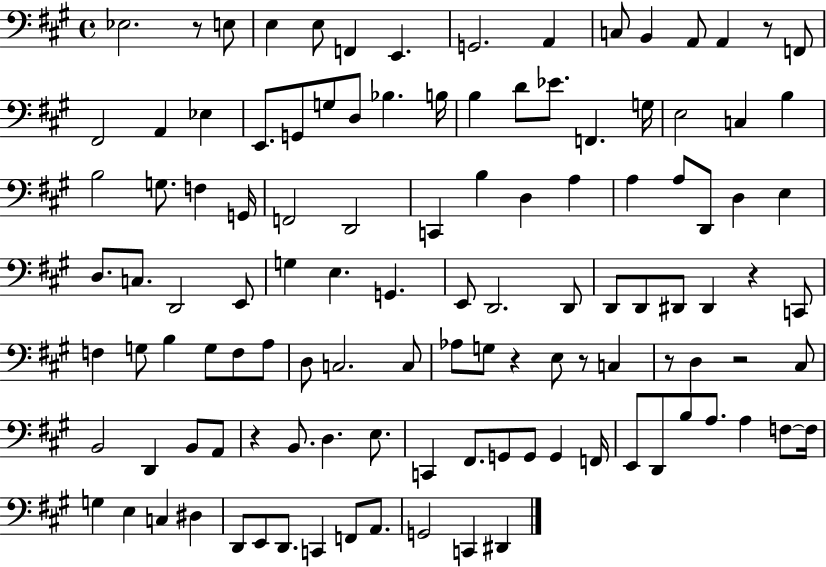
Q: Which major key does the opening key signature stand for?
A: A major